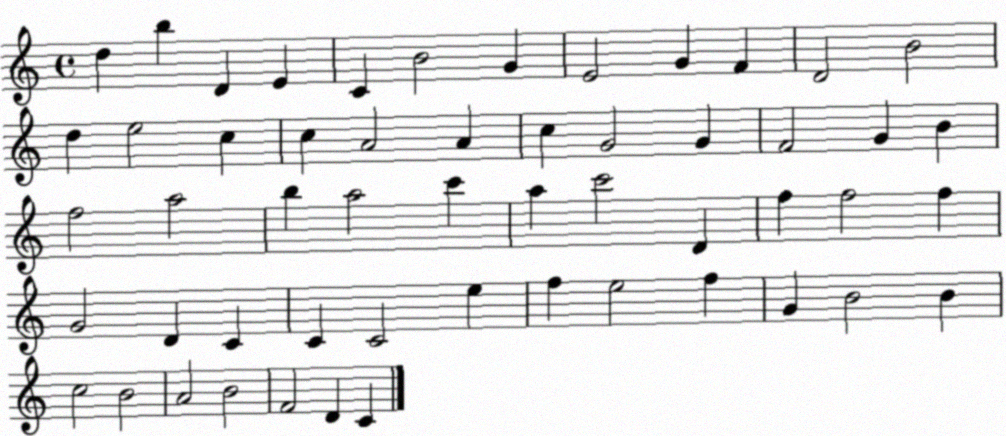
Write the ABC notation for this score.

X:1
T:
M:C
L:1/8
K:C
d2 b2 D2 E2 | C2 B4 G2 | E4 G2 F2 | D4 B4 |
d2 e4 c2 | c2 A4 A2 | c2 G4 G2 | F4 G2 B2 |
f4 a4 | b2 a4 c'2 | a2 c'4 D2 | f2 f4 f2 |
G4 D2 C2 | C2 C4 e2 | f2 e4 f2 | G2 B4 B2 |
c4 B4 | A4 B4 | F4 D2 C2 |]